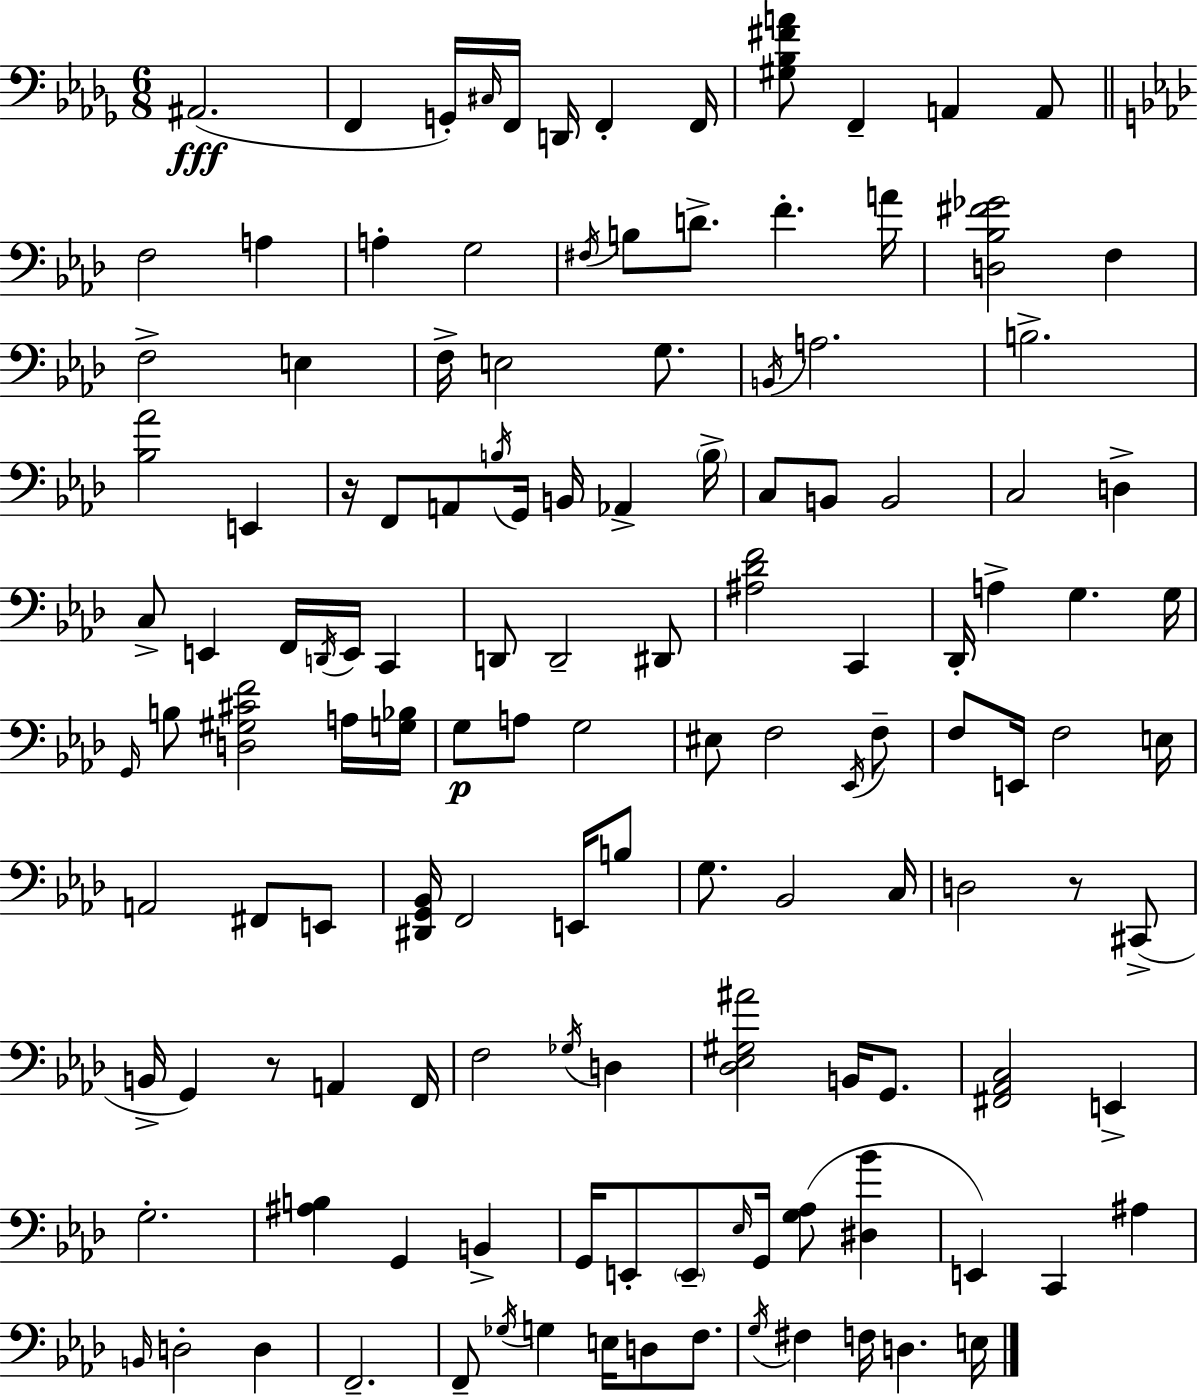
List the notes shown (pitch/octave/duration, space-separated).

A#2/h. F2/q G2/s {C#3/s} F2/s D2/s F2/q F2/s [G#3,Bb3,F#4,A4]/e F2/q A2/q A2/e F3/h A3/q A3/q G3/h {F#3/s} B3/e D4/e. F4/q. A4/s [D3,Bb3,F#4,Gb4]/h F3/q F3/h E3/q F3/s E3/h G3/e. {B2/s} A3/h. B3/h. [Bb3,Ab4]/h E2/q R/s F2/e A2/e {B3/s} G2/s B2/s Ab2/q B3/s C3/e B2/e B2/h C3/h D3/q C3/e E2/q F2/s {D2/s} E2/s C2/q D2/e D2/h D#2/e [A#3,Db4,F4]/h C2/q Db2/s A3/q G3/q. G3/s {G2/s} B3/e [D3,G#3,C#4,F4]/h A3/s [G3,Bb3]/s G3/e A3/e G3/h E#3/e F3/h {Eb2/s} F3/e F3/e E2/s F3/h E3/s A2/h F#2/e E2/e [D#2,G2,Bb2]/s F2/h E2/s B3/e G3/e. Bb2/h C3/s D3/h R/e C#2/e B2/s G2/q R/e A2/q F2/s F3/h {Gb3/s} D3/q [Db3,Eb3,G#3,A#4]/h B2/s G2/e. [F#2,Ab2,C3]/h E2/q G3/h. [A#3,B3]/q G2/q B2/q G2/s E2/e E2/e {Eb3/s} G2/s [G3,Ab3]/e [D#3,Bb4]/q E2/q C2/q A#3/q {B2/s} D3/h D3/q F2/h. F2/e {Gb3/s} G3/q E3/s D3/e F3/e. {G3/s} F#3/q F3/s D3/q. E3/s